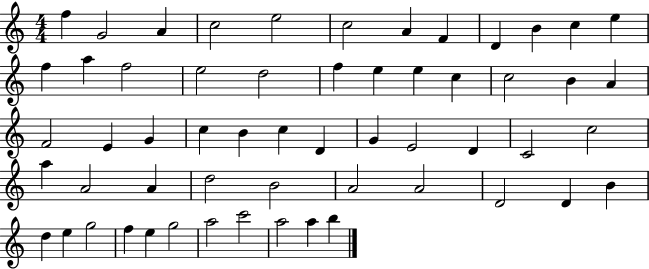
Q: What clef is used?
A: treble